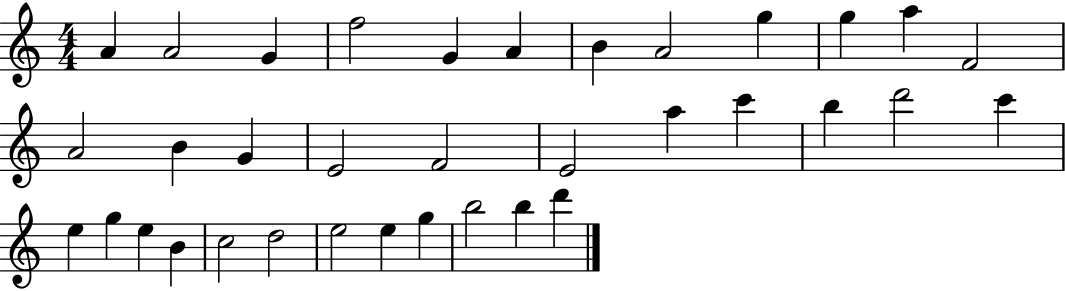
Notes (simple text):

A4/q A4/h G4/q F5/h G4/q A4/q B4/q A4/h G5/q G5/q A5/q F4/h A4/h B4/q G4/q E4/h F4/h E4/h A5/q C6/q B5/q D6/h C6/q E5/q G5/q E5/q B4/q C5/h D5/h E5/h E5/q G5/q B5/h B5/q D6/q